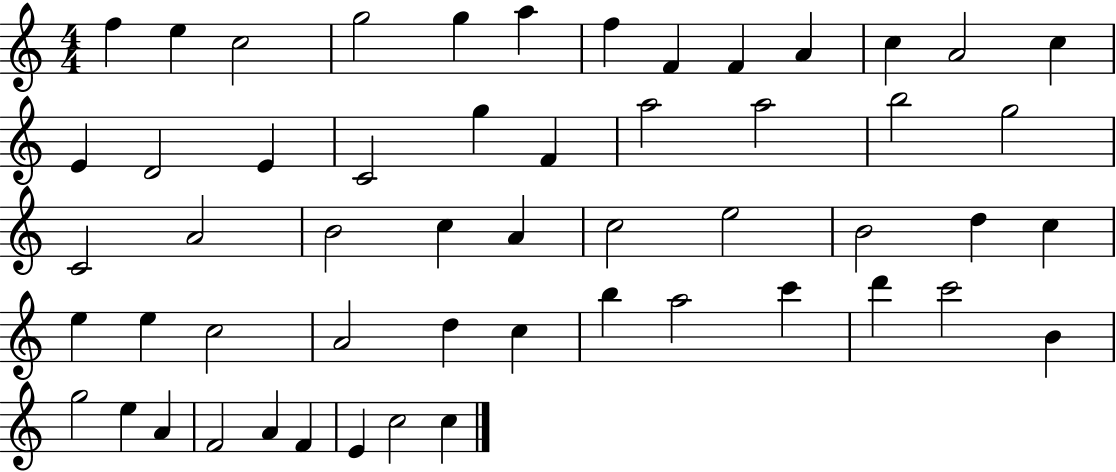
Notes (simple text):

F5/q E5/q C5/h G5/h G5/q A5/q F5/q F4/q F4/q A4/q C5/q A4/h C5/q E4/q D4/h E4/q C4/h G5/q F4/q A5/h A5/h B5/h G5/h C4/h A4/h B4/h C5/q A4/q C5/h E5/h B4/h D5/q C5/q E5/q E5/q C5/h A4/h D5/q C5/q B5/q A5/h C6/q D6/q C6/h B4/q G5/h E5/q A4/q F4/h A4/q F4/q E4/q C5/h C5/q